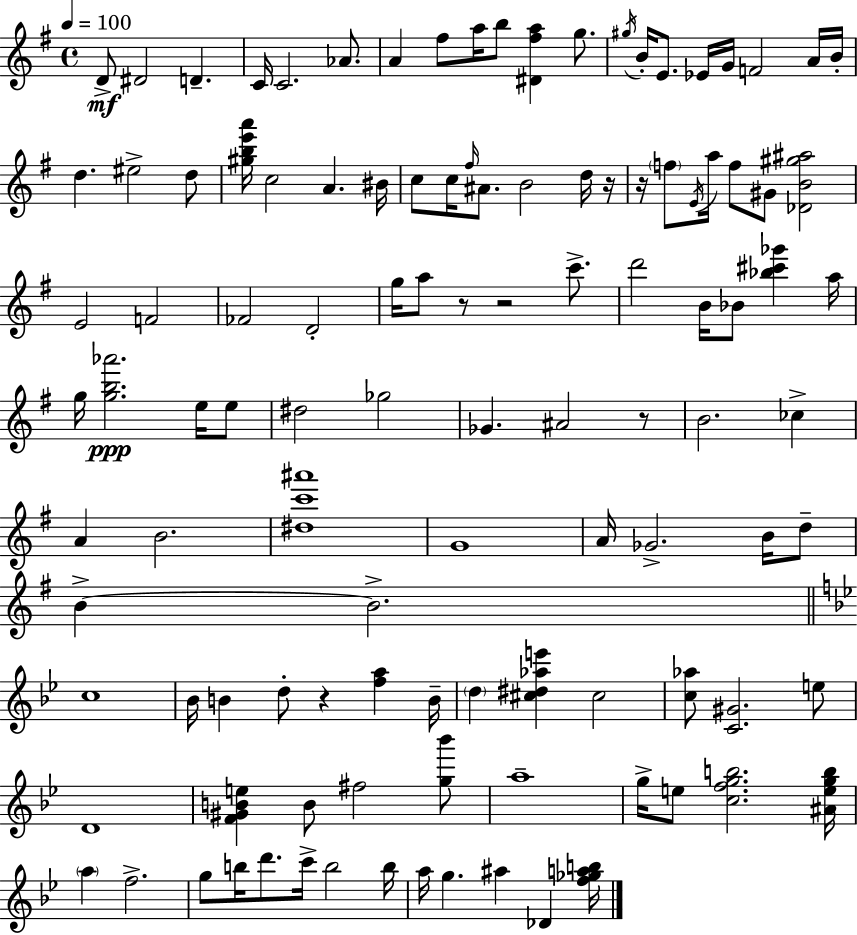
{
  \clef treble
  \time 4/4
  \defaultTimeSignature
  \key e \minor
  \tempo 4 = 100
  d'8->\mf dis'2 d'4.-- | c'16 c'2. aes'8. | a'4 fis''8 a''16 b''8 <dis' fis'' a''>4 g''8. | \acciaccatura { gis''16 } b'16-. e'8. ees'16 g'16 f'2 a'16 b'16-. | \break d''4. eis''2-> d''8 | <gis'' b'' e''' a'''>16 c''2 a'4. bis'16 | c''8 c''16 \grace { fis''16 } ais'8. b'2 d''16 r16 | r16 \parenthesize f''8 \acciaccatura { e'16 } a''16 f''8 gis'8 <des' b' gis'' ais''>2 | \break e'2 f'2 | fes'2 d'2-. | g''16 a''8 r8 r2 c'''8.-> | d'''2 b'16 bes'8 <bes'' cis''' ges'''>4 a''16 | \break g''16 <g'' b'' aes'''>2.\ppp e''16 e''8 | dis''2 ges''2 | ges'4. ais'2 r8 | b'2. ces''4-> | \break a'4 b'2. | <dis'' c''' ais'''>1 | g'1 | a'16 ges'2.-> b'16 d''8-- | \break b'4->~ b'2.-> | \bar "||" \break \key bes \major c''1 | bes'16 b'4 d''8-. r4 <f'' a''>4 b'16-- | \parenthesize d''4 <cis'' dis'' aes'' e'''>4 cis''2 | <c'' aes''>8 <c' gis'>2. e''8 | \break d'1 | <f' gis' b' e''>4 b'8 fis''2 <g'' bes'''>8 | a''1-- | g''16-> e''8 <c'' f'' g'' b''>2. <ais' e'' g'' b''>16 | \break \parenthesize a''4 f''2.-> | g''8 b''16 d'''8. c'''16-> b''2 b''16 | a''16 g''4. ais''4 des'4 <f'' ges'' a'' b''>16 | \bar "|."
}